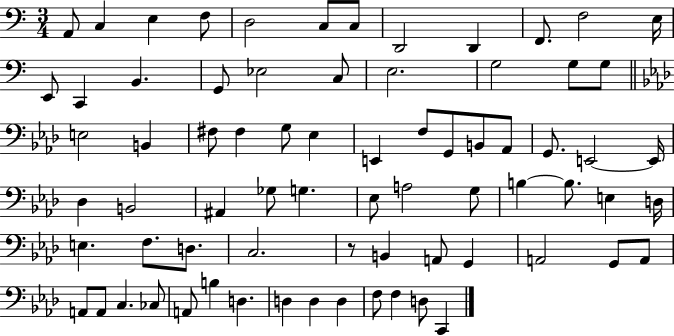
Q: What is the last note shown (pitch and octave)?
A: C2